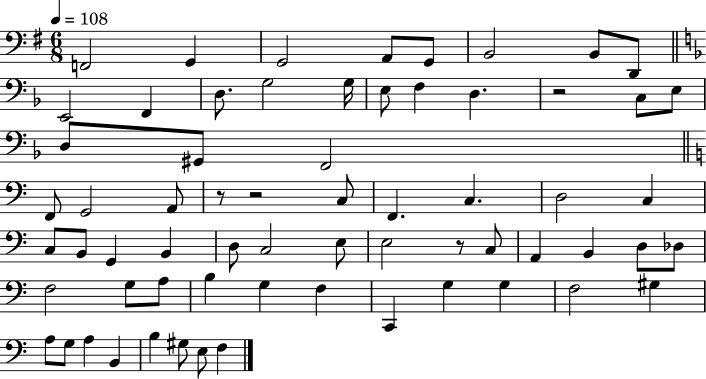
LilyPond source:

{
  \clef bass
  \numericTimeSignature
  \time 6/8
  \key g \major
  \tempo 4 = 108
  f,2 g,4 | g,2 a,8 g,8 | b,2 b,8 d,8 | \bar "||" \break \key d \minor e,2 f,4 | d8. g2 g16 | e8 f4 d4. | r2 c8 e8 | \break d8 gis,8 f,2 | \bar "||" \break \key c \major f,8 g,2 a,8 | r8 r2 c8 | f,4. c4. | d2 c4 | \break c8 b,8 g,4 b,4 | d8 c2 e8 | e2 r8 c8 | a,4 b,4 d8 des8 | \break f2 g8 a8 | b4 g4 f4 | c,4 g4 g4 | f2 gis4 | \break a8 g8 a4 b,4 | b4 gis8 e8 f4 | \bar "|."
}